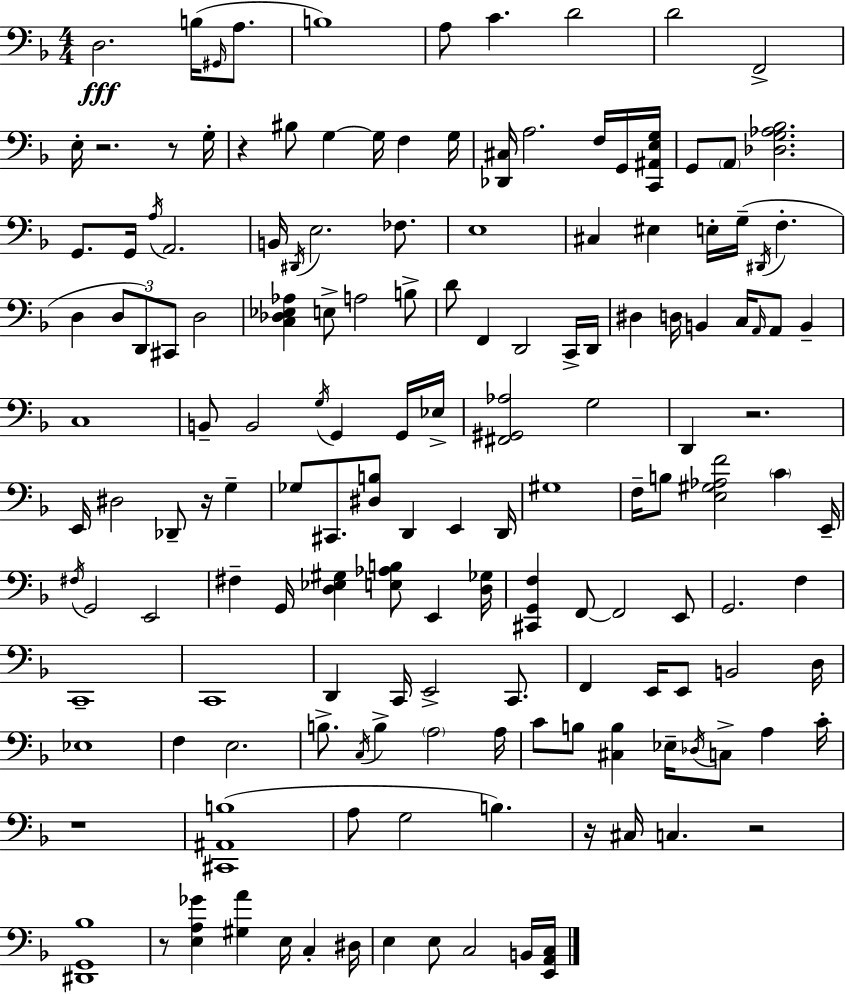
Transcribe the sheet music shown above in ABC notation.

X:1
T:
M:4/4
L:1/8
K:F clef=bass
!fff!D,6 (=B,/2 {^G,,/2} A,3/2 | =B,8) | A, C3 D4 | D4 !accent!F,,4 |
.E,/2 z6 z .G,/2 | z2 ^B, G,2- G,/2 F,2 G,/2 | [_D,,^C,]/2 A,6 F,/2 G,,/2 [=C,,^A,,E,G,]/2 | G,, A,, [_D,G,_A,B,]6 |
G,,3/2 G,,/2 {/A,/2} A,,6 | =B,,/2 {/^D,,/2} E,6 _F,3/2 | E,8 | ^C,2 ^E,2 .=E,/2 (!tenuto!G,/2 {/^D,,/2} .F,3 |
D,2 (3D, D,,) ^C,, D,4 | [C,_D,_E,_A,]2 !accent!=E, =A,4 !accent!=B, | D F,,2 D,,4 !accent!C,,/2 D,,/2 | ^D,2 =D,/2 =B,,2 C,/2 {A,,/2} A,, !tenuto!=B,,2 |
C,8 | !tenuto!=B,, =B,,4 {/G,/2} G,,2 G,,/2 !accent!_E,/2 | [^F,,^G,,_A,]4 =G,4 | D,,2 z6 |
E,,/2 ^D,4 !tenuto!_D,, z/2 !tenuto!G,2 | _G, ^C,,3/2 [^D,=B,] =D,,2 E,,2 =D,,/2 | ^G,8 | !tenuto!F,/2 =B, [E,^G,_A,F]4 C2 !tenuto!E,,/2 |
{/^F,/2} G,,4 E,,4 | !tenuto!^F,2 G,,/2 [D,_E,^G,]2 [=E,_A,=B,] =E,,2 [D,_G,]/2 | [^C,,G,,F,]2 F,,- F,,4 E,, | G,,6 F,2 |
!tenuto!C,,8 | C,,8 | D,,2 C,,/2 !accent!E,,4 C,,3/2 | F,,2 E,,/2 E,, =B,,4 D,/2 |
_E,8 | F,2 E,6 | !accent!=B,3/2 {/C,/2} !accent!=B,2 A,4 A,/2 | C =B, [^C,=B,]2 !tenuto!_E,/2 {/_D,/2} !accent!=C, A,2 .=C/2 |
z8 | ([^C,,^A,,=B,]8 | A, G,4 =B,3) | z/2 ^C,/2 =C,3 z4 |
[^D,,G,,B,]8 | z [E,A,_G]2 [^G,A]2 E,/2 .C,2 ^D,/2 | E,2 E, C,4 =B,,/2 [E,,A,,C,]/2 |]